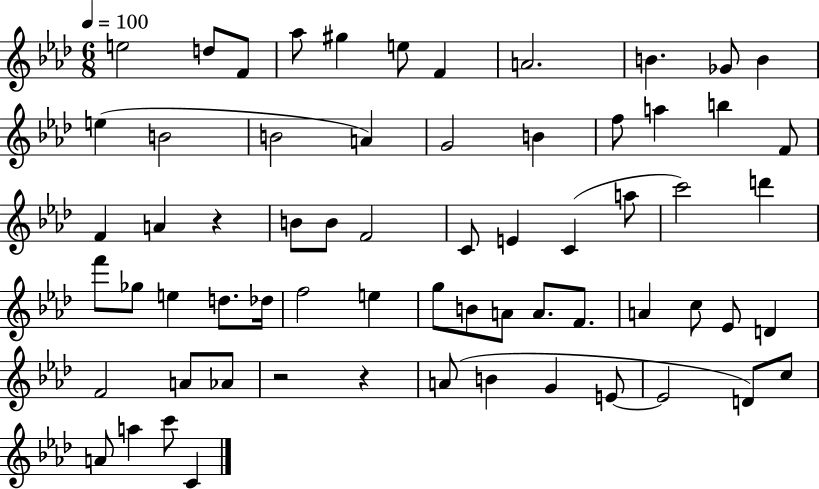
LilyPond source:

{
  \clef treble
  \numericTimeSignature
  \time 6/8
  \key aes \major
  \tempo 4 = 100
  e''2 d''8 f'8 | aes''8 gis''4 e''8 f'4 | a'2. | b'4. ges'8 b'4 | \break e''4( b'2 | b'2 a'4) | g'2 b'4 | f''8 a''4 b''4 f'8 | \break f'4 a'4 r4 | b'8 b'8 f'2 | c'8 e'4 c'4( a''8 | c'''2) d'''4 | \break f'''8 ges''8 e''4 d''8. des''16 | f''2 e''4 | g''8 b'8 a'8 a'8. f'8. | a'4 c''8 ees'8 d'4 | \break f'2 a'8 aes'8 | r2 r4 | a'8( b'4 g'4 e'8~ | e'2 d'8) c''8 | \break a'8 a''4 c'''8 c'4 | \bar "|."
}